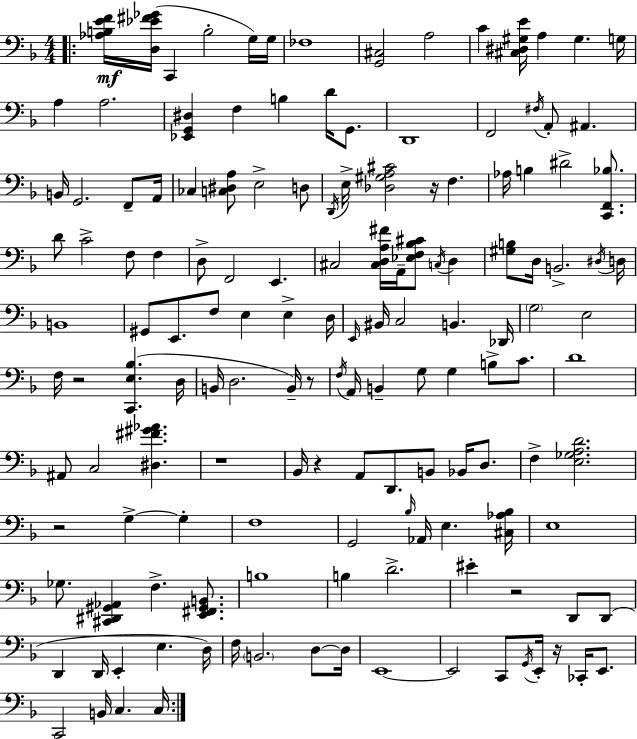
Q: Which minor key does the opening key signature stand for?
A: D minor